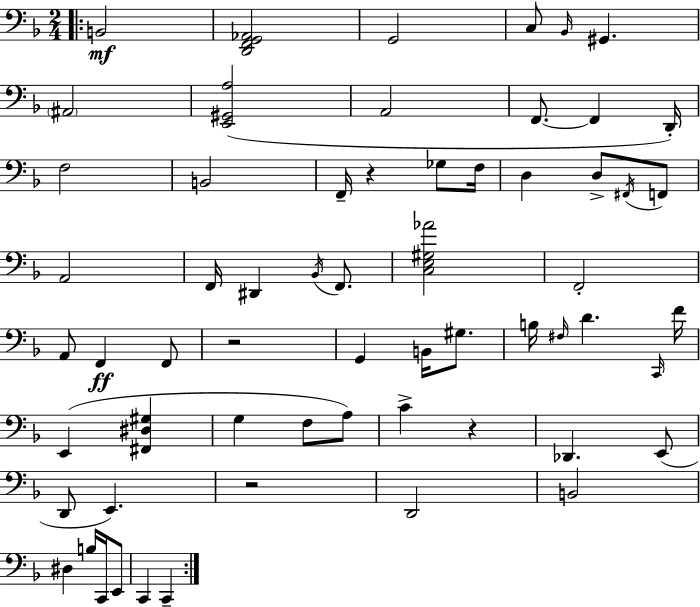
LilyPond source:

{
  \clef bass
  \numericTimeSignature
  \time 2/4
  \key d \minor
  \repeat volta 2 { \bar ".|:" b,2\mf | <d, f, g, aes,>2 | g,2 | c8 \grace { bes,16 } gis,4. | \break \parenthesize ais,2 | <e, gis, a>2( | a,2 | f,8.~ f,4 d,16-.) | \break f2 | b,2 | f,16-- r4 ges8 f16 | d4 d8-> \acciaccatura { fis,16 } f,8 | \break a,2 | f,16 dis,4 \acciaccatura { bes,16 } f,8. | <c e gis aes'>2 | f,2-. | \break a,8 f,4\ff f,8 | r2 | g,4 b,16 gis8. | b16 \grace { fis16 } d'4. \grace { c,16 } f'16 | \break e,4( <fis, dis gis>4 | g4 f8 a8) | c'4-> r4 | des,4. e,8( | \break d,8 e,4.) | r2 | d,2 | b,2 | \break dis4 b16 c,16 e,8 | c,4 c,4-- | }
}